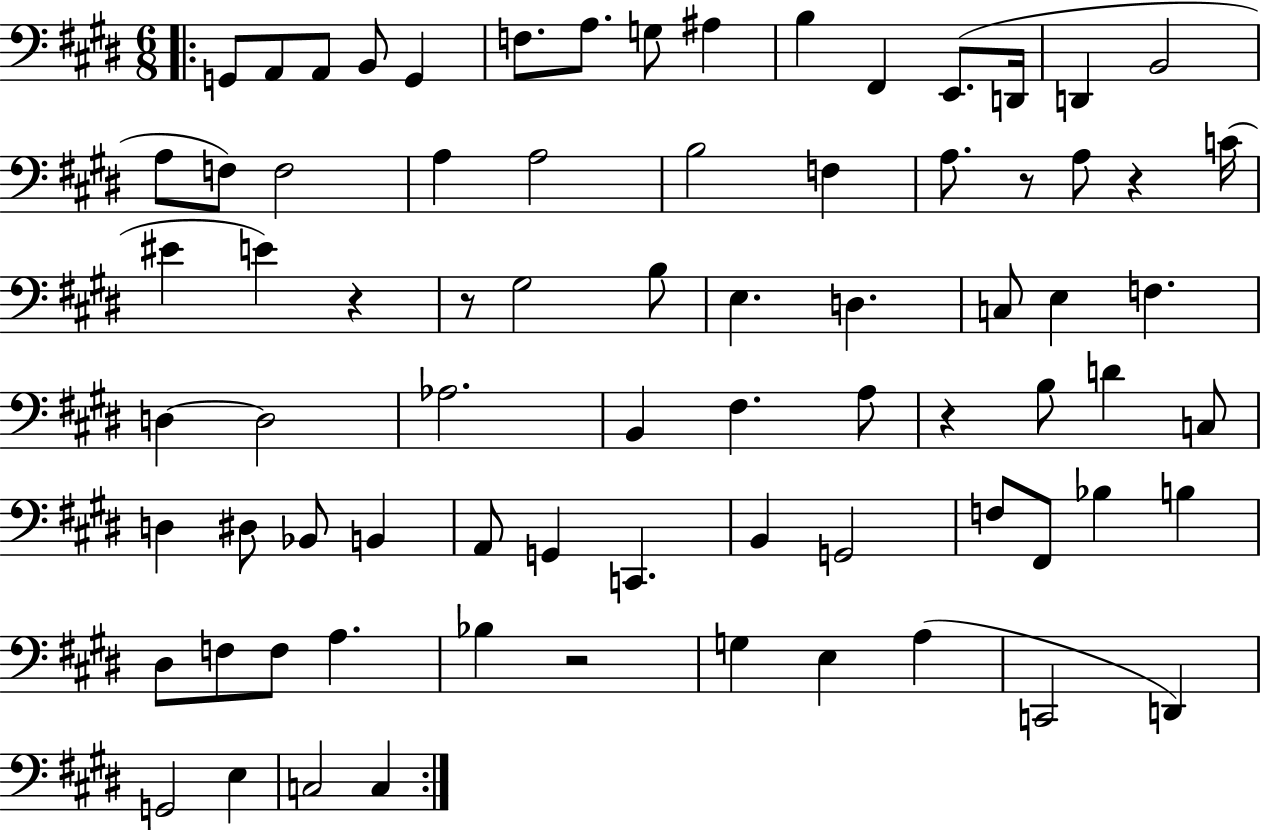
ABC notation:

X:1
T:
M:6/8
L:1/8
K:E clef=bass
|: =G,, A,, A,, B,, =G,,2 | =F,3/2 A,3/2 =G, ^A,2 | B,2 F,,2 (E,,3/2 =D,,/2 | =D,,2 B,,4 |
A, =F,) =F,4 | A,2 A,4 | B,4 =F,2 | A,3/2 z A, z2 (=C/2 |
^E2 =E2) z2 | z G,4 B, | E,3 =D,3 | =C, E,2 =F,3 |
=D,2- =D,4 | _A,6 | B,,2 F,3 A, | z2 B, =D2 =C, |
=D,2 ^D, _B,, =B,,2 | A,, =G,,2 =C,,3 | B,,2 =G,,4 | =F, ^F,, _B,2 =B,2 |
D, =F, =F, A,3 | _B,2 z4 | =G,2 E,2 (A,2 | =C,,4 =D,,2) |
=G,,4 E,2 | =C,4 =C,2 :|